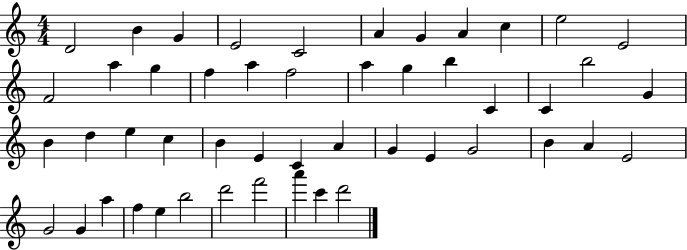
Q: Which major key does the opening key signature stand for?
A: C major